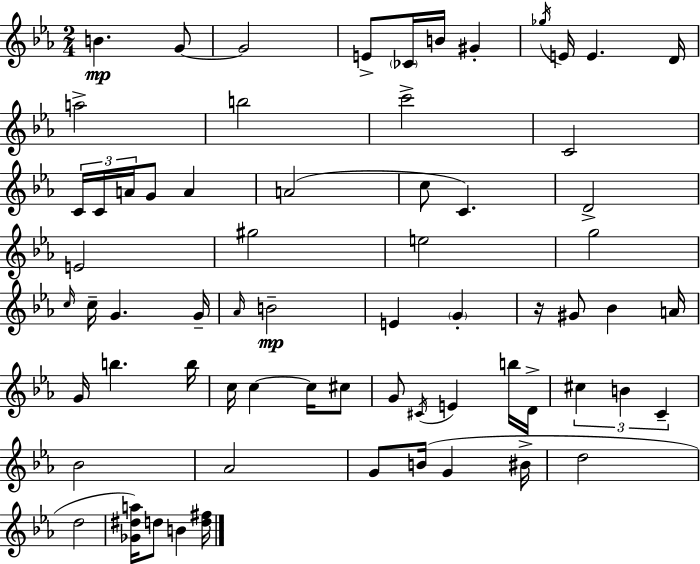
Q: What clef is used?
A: treble